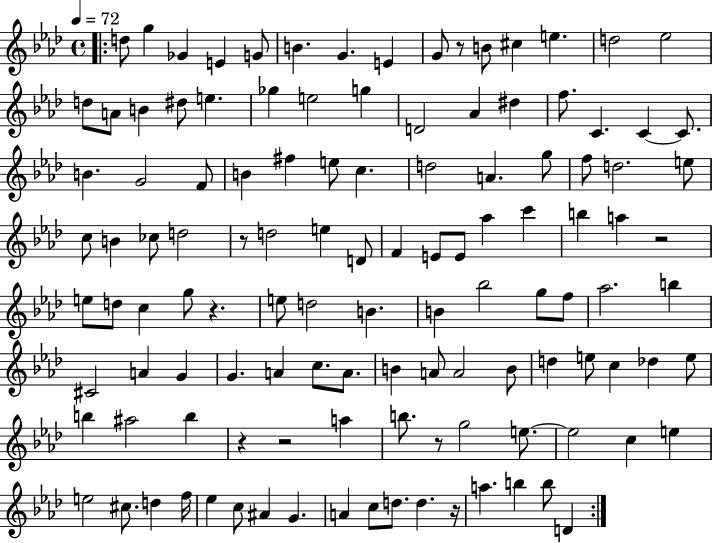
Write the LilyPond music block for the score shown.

{
  \clef treble
  \time 4/4
  \defaultTimeSignature
  \key aes \major
  \tempo 4 = 72
  \repeat volta 2 { \bar ".|:" d''8 g''4 ges'4 e'4 g'8 | b'4. g'4. e'4 | g'8 r8 b'8 cis''4 e''4. | d''2 ees''2 | \break d''8 a'8 b'4 dis''8 e''4. | ges''4 e''2 g''4 | d'2 aes'4 dis''4 | f''8. c'4. c'4~ c'8. | \break b'4. g'2 f'8 | b'4 fis''4 e''8 c''4. | d''2 a'4. g''8 | f''8 d''2. e''8 | \break c''8 b'4 ces''8 d''2 | r8 d''2 e''4 d'8 | f'4 e'8 e'8 aes''4 c'''4 | b''4 a''4 r2 | \break e''8 d''8 c''4 g''8 r4. | e''8 d''2 b'4. | b'4 bes''2 g''8 f''8 | aes''2. b''4 | \break cis'2 a'4 g'4 | g'4. a'4 c''8. a'8. | b'4 a'8 a'2 b'8 | d''4 e''8 c''4 des''4 e''8 | \break b''4 ais''2 b''4 | r4 r2 a''4 | b''8. r8 g''2 e''8.~ | e''2 c''4 e''4 | \break e''2 cis''8. d''4 f''16 | ees''4 c''8 ais'4 g'4. | a'4 c''8 d''8. d''4. r16 | a''4. b''4 b''8 d'4 | \break }
}